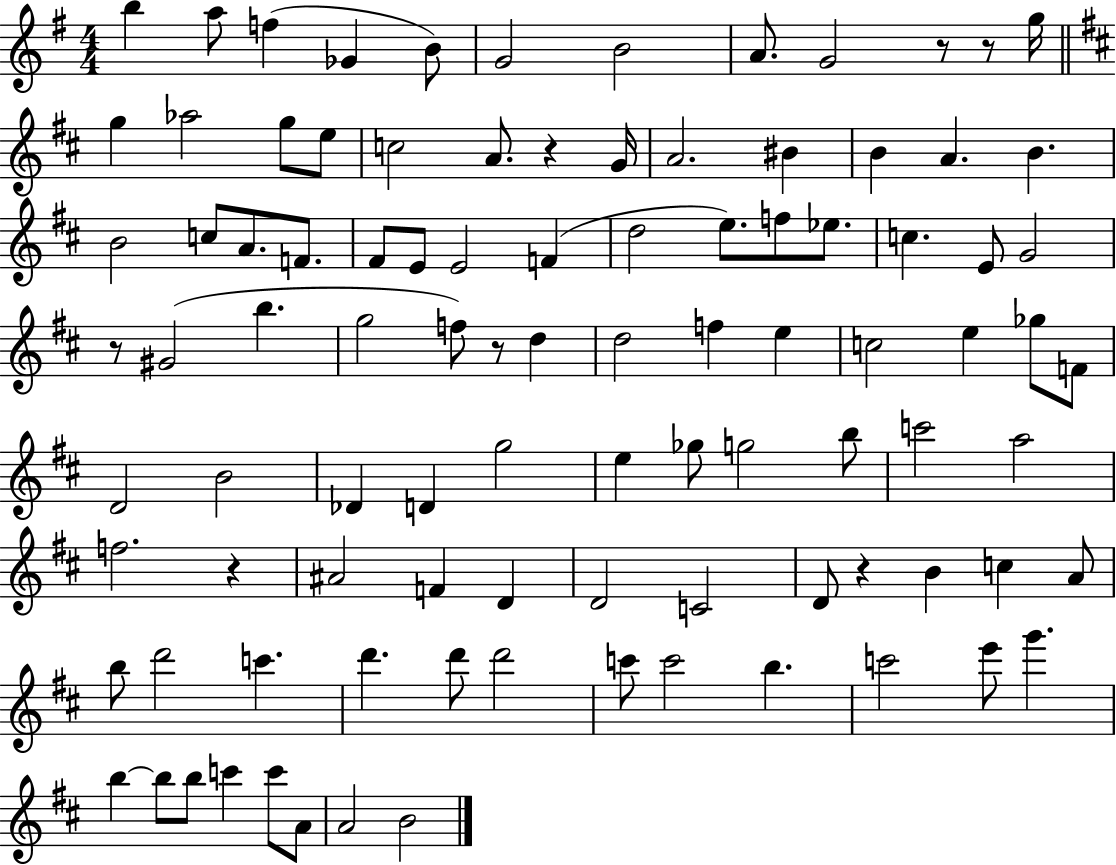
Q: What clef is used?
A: treble